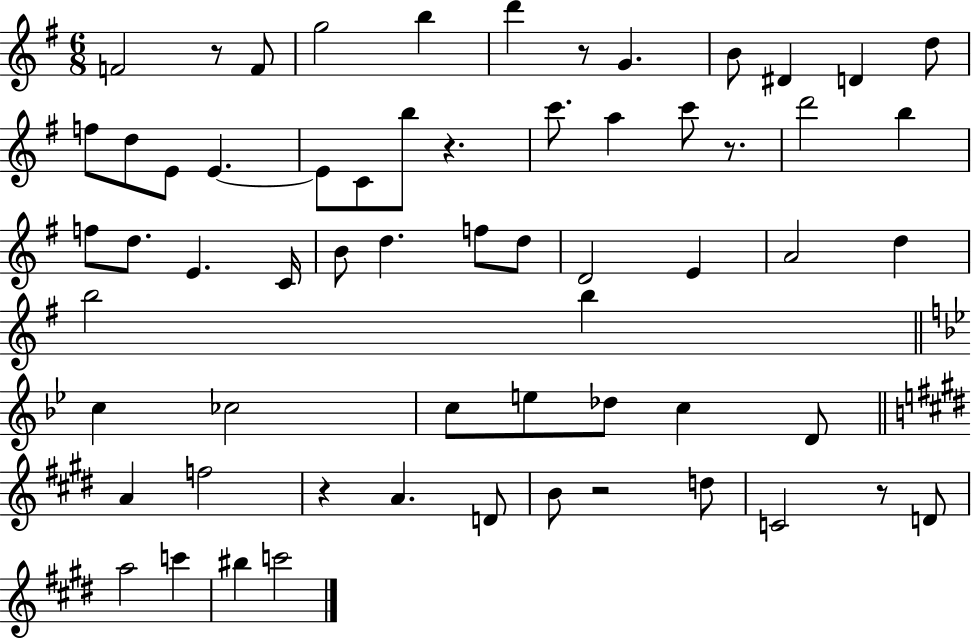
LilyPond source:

{
  \clef treble
  \numericTimeSignature
  \time 6/8
  \key g \major
  f'2 r8 f'8 | g''2 b''4 | d'''4 r8 g'4. | b'8 dis'4 d'4 d''8 | \break f''8 d''8 e'8 e'4.~ | e'8 c'8 b''8 r4. | c'''8. a''4 c'''8 r8. | d'''2 b''4 | \break f''8 d''8. e'4. c'16 | b'8 d''4. f''8 d''8 | d'2 e'4 | a'2 d''4 | \break b''2 b''4 | \bar "||" \break \key g \minor c''4 ces''2 | c''8 e''8 des''8 c''4 d'8 | \bar "||" \break \key e \major a'4 f''2 | r4 a'4. d'8 | b'8 r2 d''8 | c'2 r8 d'8 | \break a''2 c'''4 | bis''4 c'''2 | \bar "|."
}